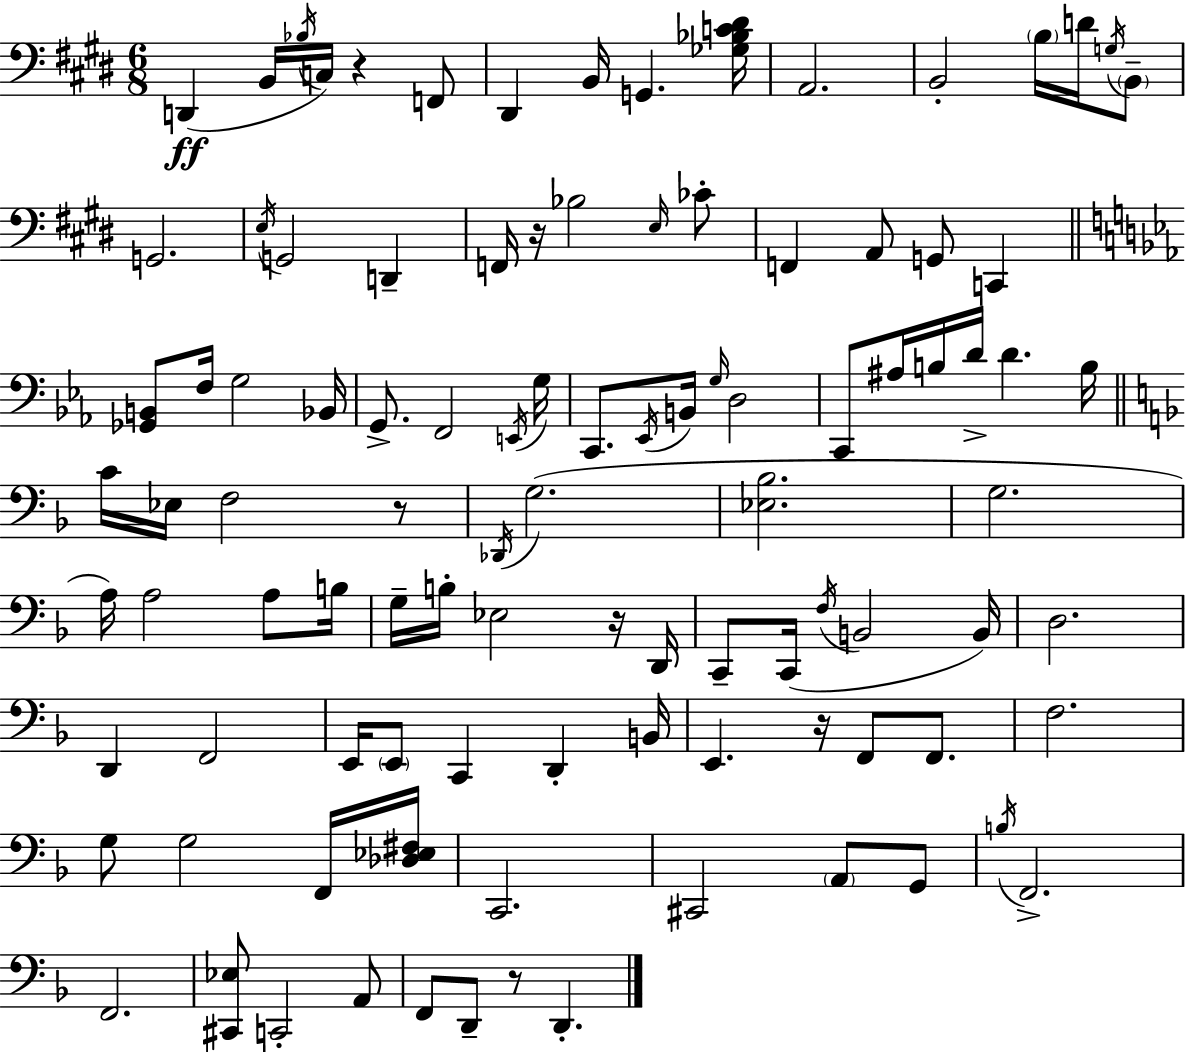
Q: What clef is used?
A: bass